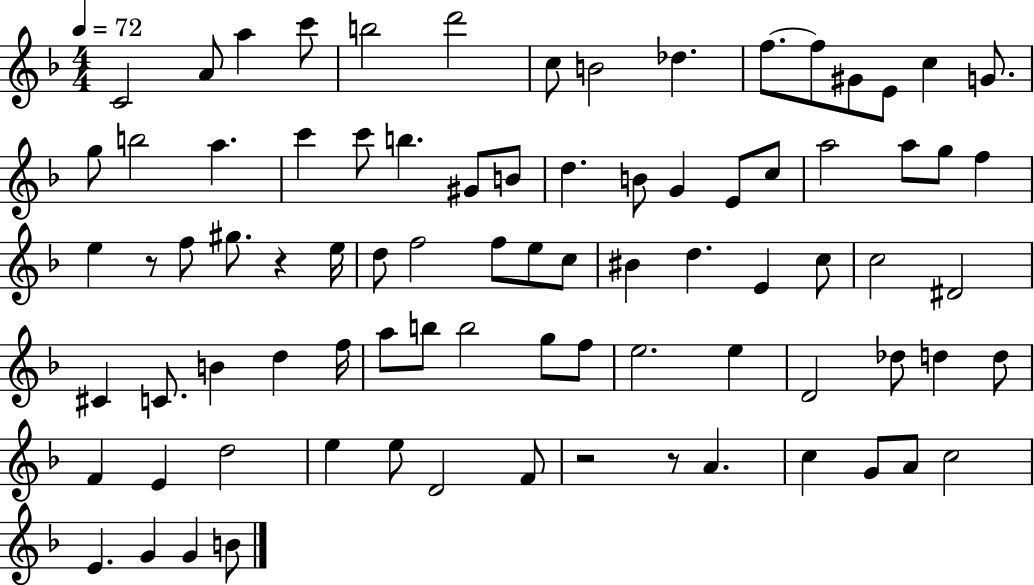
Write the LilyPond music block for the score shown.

{
  \clef treble
  \numericTimeSignature
  \time 4/4
  \key f \major
  \tempo 4 = 72
  c'2 a'8 a''4 c'''8 | b''2 d'''2 | c''8 b'2 des''4. | f''8.~ f''8 gis'8 e'8 c''4 g'8. | \break g''8 b''2 a''4. | c'''4 c'''8 b''4. gis'8 b'8 | d''4. b'8 g'4 e'8 c''8 | a''2 a''8 g''8 f''4 | \break e''4 r8 f''8 gis''8. r4 e''16 | d''8 f''2 f''8 e''8 c''8 | bis'4 d''4. e'4 c''8 | c''2 dis'2 | \break cis'4 c'8. b'4 d''4 f''16 | a''8 b''8 b''2 g''8 f''8 | e''2. e''4 | d'2 des''8 d''4 d''8 | \break f'4 e'4 d''2 | e''4 e''8 d'2 f'8 | r2 r8 a'4. | c''4 g'8 a'8 c''2 | \break e'4. g'4 g'4 b'8 | \bar "|."
}